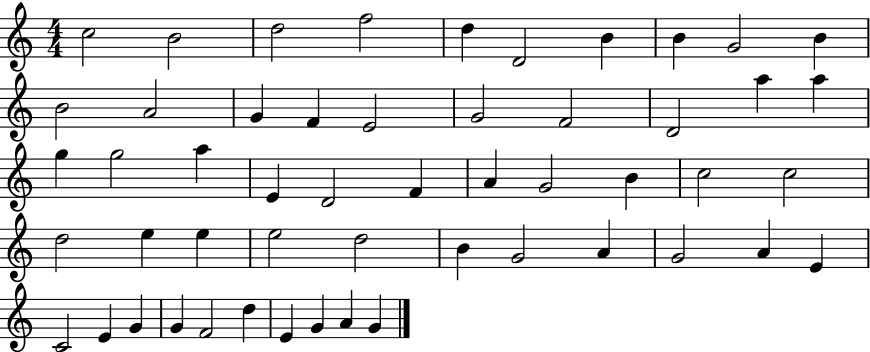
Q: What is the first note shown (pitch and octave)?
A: C5